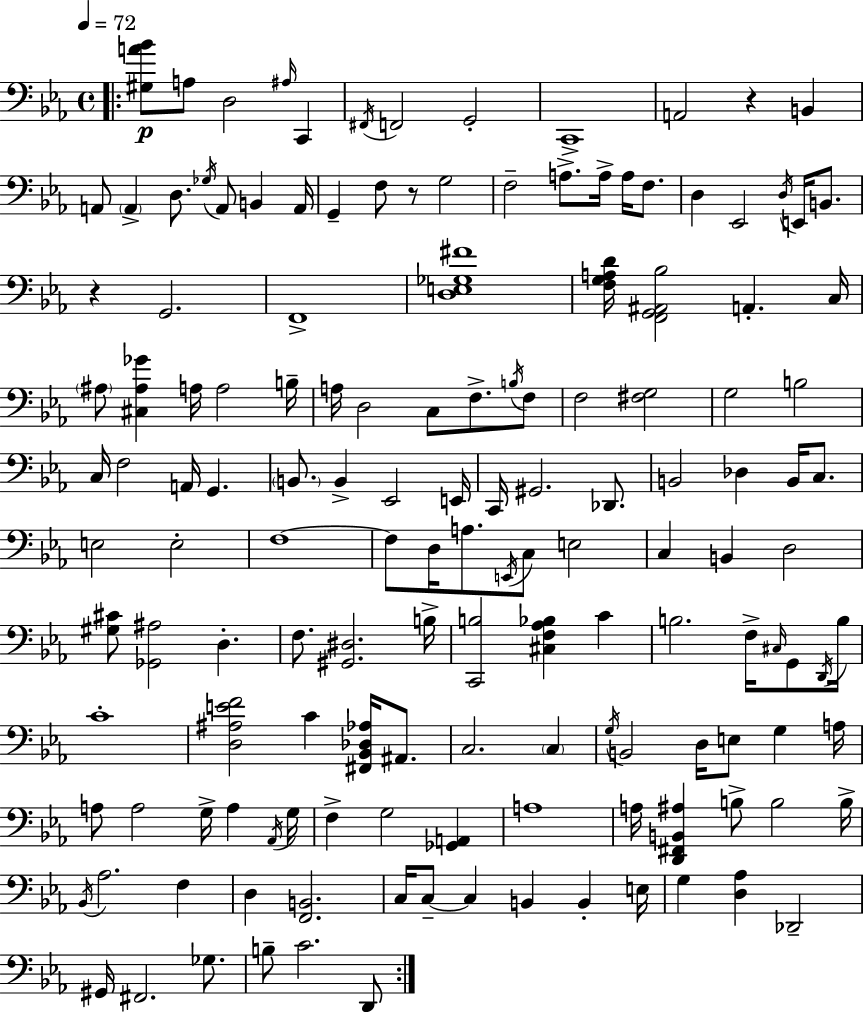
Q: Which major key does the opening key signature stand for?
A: Eb major